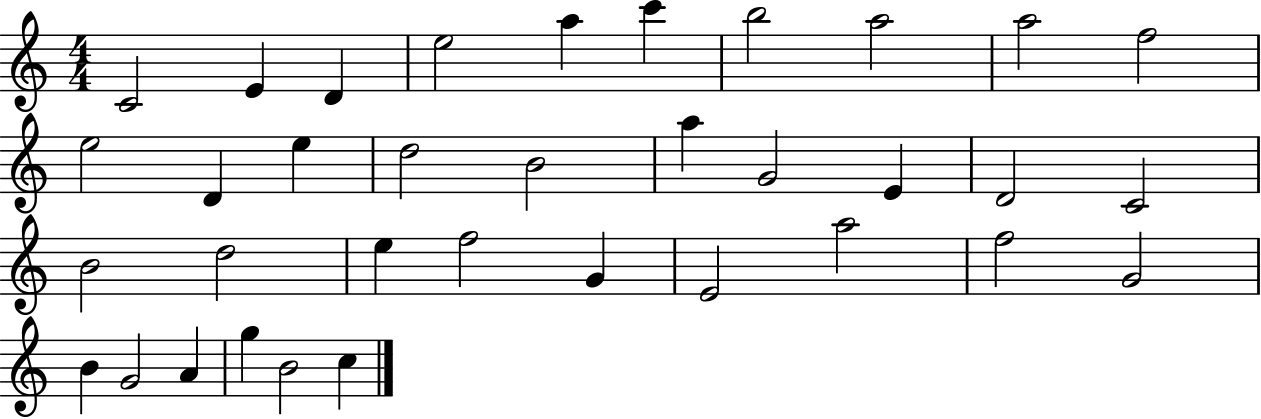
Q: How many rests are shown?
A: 0